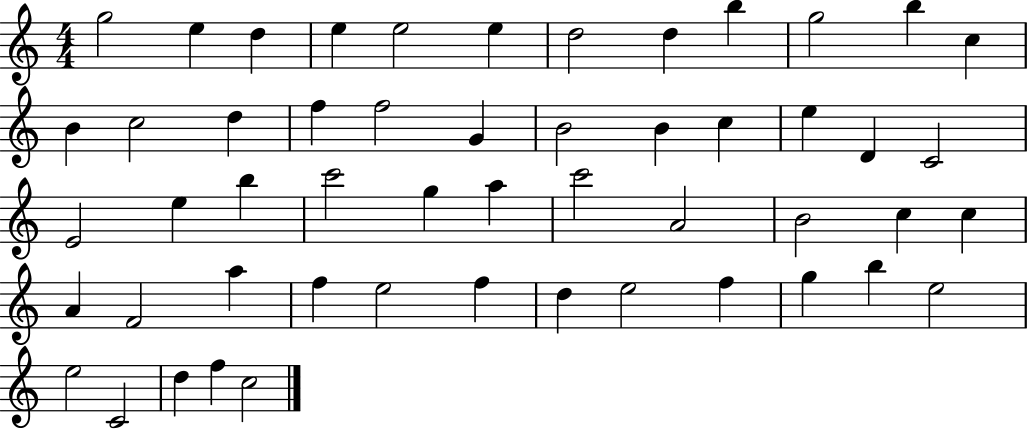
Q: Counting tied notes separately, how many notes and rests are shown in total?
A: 52